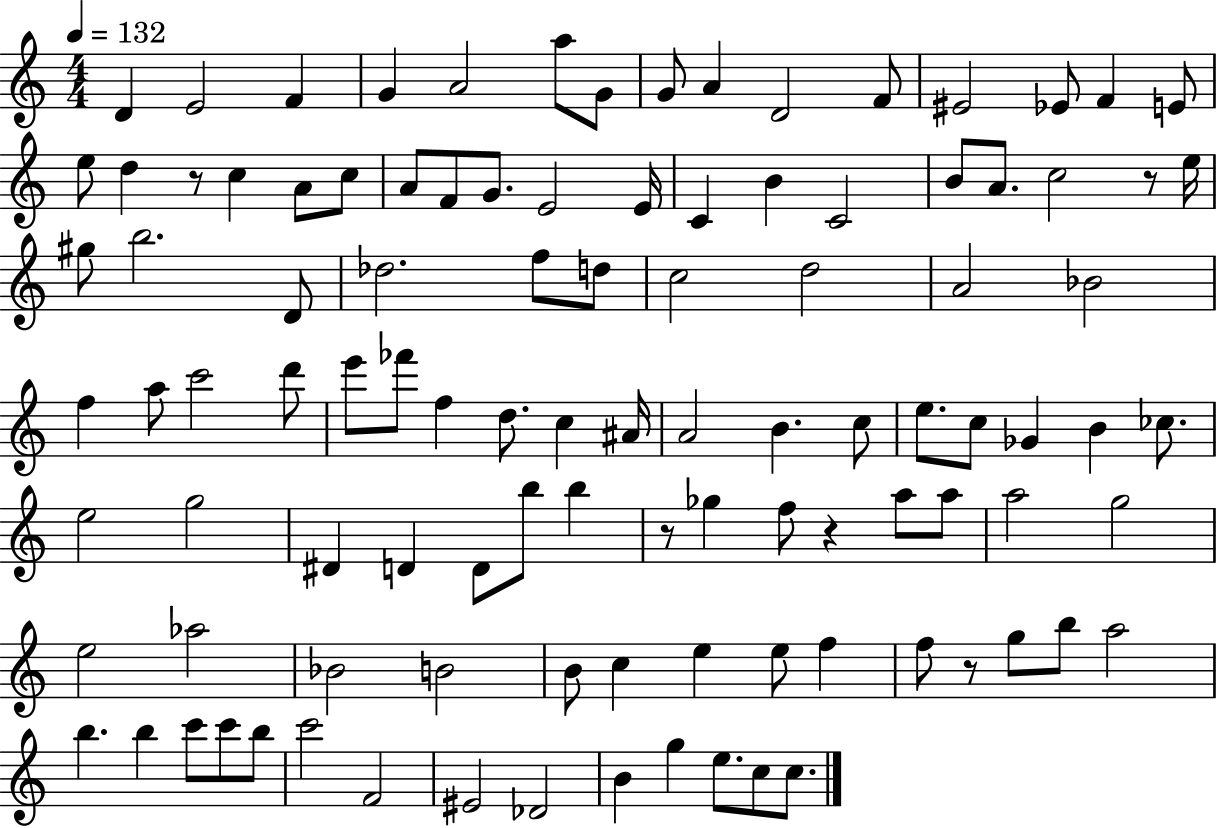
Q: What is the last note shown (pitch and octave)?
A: C5